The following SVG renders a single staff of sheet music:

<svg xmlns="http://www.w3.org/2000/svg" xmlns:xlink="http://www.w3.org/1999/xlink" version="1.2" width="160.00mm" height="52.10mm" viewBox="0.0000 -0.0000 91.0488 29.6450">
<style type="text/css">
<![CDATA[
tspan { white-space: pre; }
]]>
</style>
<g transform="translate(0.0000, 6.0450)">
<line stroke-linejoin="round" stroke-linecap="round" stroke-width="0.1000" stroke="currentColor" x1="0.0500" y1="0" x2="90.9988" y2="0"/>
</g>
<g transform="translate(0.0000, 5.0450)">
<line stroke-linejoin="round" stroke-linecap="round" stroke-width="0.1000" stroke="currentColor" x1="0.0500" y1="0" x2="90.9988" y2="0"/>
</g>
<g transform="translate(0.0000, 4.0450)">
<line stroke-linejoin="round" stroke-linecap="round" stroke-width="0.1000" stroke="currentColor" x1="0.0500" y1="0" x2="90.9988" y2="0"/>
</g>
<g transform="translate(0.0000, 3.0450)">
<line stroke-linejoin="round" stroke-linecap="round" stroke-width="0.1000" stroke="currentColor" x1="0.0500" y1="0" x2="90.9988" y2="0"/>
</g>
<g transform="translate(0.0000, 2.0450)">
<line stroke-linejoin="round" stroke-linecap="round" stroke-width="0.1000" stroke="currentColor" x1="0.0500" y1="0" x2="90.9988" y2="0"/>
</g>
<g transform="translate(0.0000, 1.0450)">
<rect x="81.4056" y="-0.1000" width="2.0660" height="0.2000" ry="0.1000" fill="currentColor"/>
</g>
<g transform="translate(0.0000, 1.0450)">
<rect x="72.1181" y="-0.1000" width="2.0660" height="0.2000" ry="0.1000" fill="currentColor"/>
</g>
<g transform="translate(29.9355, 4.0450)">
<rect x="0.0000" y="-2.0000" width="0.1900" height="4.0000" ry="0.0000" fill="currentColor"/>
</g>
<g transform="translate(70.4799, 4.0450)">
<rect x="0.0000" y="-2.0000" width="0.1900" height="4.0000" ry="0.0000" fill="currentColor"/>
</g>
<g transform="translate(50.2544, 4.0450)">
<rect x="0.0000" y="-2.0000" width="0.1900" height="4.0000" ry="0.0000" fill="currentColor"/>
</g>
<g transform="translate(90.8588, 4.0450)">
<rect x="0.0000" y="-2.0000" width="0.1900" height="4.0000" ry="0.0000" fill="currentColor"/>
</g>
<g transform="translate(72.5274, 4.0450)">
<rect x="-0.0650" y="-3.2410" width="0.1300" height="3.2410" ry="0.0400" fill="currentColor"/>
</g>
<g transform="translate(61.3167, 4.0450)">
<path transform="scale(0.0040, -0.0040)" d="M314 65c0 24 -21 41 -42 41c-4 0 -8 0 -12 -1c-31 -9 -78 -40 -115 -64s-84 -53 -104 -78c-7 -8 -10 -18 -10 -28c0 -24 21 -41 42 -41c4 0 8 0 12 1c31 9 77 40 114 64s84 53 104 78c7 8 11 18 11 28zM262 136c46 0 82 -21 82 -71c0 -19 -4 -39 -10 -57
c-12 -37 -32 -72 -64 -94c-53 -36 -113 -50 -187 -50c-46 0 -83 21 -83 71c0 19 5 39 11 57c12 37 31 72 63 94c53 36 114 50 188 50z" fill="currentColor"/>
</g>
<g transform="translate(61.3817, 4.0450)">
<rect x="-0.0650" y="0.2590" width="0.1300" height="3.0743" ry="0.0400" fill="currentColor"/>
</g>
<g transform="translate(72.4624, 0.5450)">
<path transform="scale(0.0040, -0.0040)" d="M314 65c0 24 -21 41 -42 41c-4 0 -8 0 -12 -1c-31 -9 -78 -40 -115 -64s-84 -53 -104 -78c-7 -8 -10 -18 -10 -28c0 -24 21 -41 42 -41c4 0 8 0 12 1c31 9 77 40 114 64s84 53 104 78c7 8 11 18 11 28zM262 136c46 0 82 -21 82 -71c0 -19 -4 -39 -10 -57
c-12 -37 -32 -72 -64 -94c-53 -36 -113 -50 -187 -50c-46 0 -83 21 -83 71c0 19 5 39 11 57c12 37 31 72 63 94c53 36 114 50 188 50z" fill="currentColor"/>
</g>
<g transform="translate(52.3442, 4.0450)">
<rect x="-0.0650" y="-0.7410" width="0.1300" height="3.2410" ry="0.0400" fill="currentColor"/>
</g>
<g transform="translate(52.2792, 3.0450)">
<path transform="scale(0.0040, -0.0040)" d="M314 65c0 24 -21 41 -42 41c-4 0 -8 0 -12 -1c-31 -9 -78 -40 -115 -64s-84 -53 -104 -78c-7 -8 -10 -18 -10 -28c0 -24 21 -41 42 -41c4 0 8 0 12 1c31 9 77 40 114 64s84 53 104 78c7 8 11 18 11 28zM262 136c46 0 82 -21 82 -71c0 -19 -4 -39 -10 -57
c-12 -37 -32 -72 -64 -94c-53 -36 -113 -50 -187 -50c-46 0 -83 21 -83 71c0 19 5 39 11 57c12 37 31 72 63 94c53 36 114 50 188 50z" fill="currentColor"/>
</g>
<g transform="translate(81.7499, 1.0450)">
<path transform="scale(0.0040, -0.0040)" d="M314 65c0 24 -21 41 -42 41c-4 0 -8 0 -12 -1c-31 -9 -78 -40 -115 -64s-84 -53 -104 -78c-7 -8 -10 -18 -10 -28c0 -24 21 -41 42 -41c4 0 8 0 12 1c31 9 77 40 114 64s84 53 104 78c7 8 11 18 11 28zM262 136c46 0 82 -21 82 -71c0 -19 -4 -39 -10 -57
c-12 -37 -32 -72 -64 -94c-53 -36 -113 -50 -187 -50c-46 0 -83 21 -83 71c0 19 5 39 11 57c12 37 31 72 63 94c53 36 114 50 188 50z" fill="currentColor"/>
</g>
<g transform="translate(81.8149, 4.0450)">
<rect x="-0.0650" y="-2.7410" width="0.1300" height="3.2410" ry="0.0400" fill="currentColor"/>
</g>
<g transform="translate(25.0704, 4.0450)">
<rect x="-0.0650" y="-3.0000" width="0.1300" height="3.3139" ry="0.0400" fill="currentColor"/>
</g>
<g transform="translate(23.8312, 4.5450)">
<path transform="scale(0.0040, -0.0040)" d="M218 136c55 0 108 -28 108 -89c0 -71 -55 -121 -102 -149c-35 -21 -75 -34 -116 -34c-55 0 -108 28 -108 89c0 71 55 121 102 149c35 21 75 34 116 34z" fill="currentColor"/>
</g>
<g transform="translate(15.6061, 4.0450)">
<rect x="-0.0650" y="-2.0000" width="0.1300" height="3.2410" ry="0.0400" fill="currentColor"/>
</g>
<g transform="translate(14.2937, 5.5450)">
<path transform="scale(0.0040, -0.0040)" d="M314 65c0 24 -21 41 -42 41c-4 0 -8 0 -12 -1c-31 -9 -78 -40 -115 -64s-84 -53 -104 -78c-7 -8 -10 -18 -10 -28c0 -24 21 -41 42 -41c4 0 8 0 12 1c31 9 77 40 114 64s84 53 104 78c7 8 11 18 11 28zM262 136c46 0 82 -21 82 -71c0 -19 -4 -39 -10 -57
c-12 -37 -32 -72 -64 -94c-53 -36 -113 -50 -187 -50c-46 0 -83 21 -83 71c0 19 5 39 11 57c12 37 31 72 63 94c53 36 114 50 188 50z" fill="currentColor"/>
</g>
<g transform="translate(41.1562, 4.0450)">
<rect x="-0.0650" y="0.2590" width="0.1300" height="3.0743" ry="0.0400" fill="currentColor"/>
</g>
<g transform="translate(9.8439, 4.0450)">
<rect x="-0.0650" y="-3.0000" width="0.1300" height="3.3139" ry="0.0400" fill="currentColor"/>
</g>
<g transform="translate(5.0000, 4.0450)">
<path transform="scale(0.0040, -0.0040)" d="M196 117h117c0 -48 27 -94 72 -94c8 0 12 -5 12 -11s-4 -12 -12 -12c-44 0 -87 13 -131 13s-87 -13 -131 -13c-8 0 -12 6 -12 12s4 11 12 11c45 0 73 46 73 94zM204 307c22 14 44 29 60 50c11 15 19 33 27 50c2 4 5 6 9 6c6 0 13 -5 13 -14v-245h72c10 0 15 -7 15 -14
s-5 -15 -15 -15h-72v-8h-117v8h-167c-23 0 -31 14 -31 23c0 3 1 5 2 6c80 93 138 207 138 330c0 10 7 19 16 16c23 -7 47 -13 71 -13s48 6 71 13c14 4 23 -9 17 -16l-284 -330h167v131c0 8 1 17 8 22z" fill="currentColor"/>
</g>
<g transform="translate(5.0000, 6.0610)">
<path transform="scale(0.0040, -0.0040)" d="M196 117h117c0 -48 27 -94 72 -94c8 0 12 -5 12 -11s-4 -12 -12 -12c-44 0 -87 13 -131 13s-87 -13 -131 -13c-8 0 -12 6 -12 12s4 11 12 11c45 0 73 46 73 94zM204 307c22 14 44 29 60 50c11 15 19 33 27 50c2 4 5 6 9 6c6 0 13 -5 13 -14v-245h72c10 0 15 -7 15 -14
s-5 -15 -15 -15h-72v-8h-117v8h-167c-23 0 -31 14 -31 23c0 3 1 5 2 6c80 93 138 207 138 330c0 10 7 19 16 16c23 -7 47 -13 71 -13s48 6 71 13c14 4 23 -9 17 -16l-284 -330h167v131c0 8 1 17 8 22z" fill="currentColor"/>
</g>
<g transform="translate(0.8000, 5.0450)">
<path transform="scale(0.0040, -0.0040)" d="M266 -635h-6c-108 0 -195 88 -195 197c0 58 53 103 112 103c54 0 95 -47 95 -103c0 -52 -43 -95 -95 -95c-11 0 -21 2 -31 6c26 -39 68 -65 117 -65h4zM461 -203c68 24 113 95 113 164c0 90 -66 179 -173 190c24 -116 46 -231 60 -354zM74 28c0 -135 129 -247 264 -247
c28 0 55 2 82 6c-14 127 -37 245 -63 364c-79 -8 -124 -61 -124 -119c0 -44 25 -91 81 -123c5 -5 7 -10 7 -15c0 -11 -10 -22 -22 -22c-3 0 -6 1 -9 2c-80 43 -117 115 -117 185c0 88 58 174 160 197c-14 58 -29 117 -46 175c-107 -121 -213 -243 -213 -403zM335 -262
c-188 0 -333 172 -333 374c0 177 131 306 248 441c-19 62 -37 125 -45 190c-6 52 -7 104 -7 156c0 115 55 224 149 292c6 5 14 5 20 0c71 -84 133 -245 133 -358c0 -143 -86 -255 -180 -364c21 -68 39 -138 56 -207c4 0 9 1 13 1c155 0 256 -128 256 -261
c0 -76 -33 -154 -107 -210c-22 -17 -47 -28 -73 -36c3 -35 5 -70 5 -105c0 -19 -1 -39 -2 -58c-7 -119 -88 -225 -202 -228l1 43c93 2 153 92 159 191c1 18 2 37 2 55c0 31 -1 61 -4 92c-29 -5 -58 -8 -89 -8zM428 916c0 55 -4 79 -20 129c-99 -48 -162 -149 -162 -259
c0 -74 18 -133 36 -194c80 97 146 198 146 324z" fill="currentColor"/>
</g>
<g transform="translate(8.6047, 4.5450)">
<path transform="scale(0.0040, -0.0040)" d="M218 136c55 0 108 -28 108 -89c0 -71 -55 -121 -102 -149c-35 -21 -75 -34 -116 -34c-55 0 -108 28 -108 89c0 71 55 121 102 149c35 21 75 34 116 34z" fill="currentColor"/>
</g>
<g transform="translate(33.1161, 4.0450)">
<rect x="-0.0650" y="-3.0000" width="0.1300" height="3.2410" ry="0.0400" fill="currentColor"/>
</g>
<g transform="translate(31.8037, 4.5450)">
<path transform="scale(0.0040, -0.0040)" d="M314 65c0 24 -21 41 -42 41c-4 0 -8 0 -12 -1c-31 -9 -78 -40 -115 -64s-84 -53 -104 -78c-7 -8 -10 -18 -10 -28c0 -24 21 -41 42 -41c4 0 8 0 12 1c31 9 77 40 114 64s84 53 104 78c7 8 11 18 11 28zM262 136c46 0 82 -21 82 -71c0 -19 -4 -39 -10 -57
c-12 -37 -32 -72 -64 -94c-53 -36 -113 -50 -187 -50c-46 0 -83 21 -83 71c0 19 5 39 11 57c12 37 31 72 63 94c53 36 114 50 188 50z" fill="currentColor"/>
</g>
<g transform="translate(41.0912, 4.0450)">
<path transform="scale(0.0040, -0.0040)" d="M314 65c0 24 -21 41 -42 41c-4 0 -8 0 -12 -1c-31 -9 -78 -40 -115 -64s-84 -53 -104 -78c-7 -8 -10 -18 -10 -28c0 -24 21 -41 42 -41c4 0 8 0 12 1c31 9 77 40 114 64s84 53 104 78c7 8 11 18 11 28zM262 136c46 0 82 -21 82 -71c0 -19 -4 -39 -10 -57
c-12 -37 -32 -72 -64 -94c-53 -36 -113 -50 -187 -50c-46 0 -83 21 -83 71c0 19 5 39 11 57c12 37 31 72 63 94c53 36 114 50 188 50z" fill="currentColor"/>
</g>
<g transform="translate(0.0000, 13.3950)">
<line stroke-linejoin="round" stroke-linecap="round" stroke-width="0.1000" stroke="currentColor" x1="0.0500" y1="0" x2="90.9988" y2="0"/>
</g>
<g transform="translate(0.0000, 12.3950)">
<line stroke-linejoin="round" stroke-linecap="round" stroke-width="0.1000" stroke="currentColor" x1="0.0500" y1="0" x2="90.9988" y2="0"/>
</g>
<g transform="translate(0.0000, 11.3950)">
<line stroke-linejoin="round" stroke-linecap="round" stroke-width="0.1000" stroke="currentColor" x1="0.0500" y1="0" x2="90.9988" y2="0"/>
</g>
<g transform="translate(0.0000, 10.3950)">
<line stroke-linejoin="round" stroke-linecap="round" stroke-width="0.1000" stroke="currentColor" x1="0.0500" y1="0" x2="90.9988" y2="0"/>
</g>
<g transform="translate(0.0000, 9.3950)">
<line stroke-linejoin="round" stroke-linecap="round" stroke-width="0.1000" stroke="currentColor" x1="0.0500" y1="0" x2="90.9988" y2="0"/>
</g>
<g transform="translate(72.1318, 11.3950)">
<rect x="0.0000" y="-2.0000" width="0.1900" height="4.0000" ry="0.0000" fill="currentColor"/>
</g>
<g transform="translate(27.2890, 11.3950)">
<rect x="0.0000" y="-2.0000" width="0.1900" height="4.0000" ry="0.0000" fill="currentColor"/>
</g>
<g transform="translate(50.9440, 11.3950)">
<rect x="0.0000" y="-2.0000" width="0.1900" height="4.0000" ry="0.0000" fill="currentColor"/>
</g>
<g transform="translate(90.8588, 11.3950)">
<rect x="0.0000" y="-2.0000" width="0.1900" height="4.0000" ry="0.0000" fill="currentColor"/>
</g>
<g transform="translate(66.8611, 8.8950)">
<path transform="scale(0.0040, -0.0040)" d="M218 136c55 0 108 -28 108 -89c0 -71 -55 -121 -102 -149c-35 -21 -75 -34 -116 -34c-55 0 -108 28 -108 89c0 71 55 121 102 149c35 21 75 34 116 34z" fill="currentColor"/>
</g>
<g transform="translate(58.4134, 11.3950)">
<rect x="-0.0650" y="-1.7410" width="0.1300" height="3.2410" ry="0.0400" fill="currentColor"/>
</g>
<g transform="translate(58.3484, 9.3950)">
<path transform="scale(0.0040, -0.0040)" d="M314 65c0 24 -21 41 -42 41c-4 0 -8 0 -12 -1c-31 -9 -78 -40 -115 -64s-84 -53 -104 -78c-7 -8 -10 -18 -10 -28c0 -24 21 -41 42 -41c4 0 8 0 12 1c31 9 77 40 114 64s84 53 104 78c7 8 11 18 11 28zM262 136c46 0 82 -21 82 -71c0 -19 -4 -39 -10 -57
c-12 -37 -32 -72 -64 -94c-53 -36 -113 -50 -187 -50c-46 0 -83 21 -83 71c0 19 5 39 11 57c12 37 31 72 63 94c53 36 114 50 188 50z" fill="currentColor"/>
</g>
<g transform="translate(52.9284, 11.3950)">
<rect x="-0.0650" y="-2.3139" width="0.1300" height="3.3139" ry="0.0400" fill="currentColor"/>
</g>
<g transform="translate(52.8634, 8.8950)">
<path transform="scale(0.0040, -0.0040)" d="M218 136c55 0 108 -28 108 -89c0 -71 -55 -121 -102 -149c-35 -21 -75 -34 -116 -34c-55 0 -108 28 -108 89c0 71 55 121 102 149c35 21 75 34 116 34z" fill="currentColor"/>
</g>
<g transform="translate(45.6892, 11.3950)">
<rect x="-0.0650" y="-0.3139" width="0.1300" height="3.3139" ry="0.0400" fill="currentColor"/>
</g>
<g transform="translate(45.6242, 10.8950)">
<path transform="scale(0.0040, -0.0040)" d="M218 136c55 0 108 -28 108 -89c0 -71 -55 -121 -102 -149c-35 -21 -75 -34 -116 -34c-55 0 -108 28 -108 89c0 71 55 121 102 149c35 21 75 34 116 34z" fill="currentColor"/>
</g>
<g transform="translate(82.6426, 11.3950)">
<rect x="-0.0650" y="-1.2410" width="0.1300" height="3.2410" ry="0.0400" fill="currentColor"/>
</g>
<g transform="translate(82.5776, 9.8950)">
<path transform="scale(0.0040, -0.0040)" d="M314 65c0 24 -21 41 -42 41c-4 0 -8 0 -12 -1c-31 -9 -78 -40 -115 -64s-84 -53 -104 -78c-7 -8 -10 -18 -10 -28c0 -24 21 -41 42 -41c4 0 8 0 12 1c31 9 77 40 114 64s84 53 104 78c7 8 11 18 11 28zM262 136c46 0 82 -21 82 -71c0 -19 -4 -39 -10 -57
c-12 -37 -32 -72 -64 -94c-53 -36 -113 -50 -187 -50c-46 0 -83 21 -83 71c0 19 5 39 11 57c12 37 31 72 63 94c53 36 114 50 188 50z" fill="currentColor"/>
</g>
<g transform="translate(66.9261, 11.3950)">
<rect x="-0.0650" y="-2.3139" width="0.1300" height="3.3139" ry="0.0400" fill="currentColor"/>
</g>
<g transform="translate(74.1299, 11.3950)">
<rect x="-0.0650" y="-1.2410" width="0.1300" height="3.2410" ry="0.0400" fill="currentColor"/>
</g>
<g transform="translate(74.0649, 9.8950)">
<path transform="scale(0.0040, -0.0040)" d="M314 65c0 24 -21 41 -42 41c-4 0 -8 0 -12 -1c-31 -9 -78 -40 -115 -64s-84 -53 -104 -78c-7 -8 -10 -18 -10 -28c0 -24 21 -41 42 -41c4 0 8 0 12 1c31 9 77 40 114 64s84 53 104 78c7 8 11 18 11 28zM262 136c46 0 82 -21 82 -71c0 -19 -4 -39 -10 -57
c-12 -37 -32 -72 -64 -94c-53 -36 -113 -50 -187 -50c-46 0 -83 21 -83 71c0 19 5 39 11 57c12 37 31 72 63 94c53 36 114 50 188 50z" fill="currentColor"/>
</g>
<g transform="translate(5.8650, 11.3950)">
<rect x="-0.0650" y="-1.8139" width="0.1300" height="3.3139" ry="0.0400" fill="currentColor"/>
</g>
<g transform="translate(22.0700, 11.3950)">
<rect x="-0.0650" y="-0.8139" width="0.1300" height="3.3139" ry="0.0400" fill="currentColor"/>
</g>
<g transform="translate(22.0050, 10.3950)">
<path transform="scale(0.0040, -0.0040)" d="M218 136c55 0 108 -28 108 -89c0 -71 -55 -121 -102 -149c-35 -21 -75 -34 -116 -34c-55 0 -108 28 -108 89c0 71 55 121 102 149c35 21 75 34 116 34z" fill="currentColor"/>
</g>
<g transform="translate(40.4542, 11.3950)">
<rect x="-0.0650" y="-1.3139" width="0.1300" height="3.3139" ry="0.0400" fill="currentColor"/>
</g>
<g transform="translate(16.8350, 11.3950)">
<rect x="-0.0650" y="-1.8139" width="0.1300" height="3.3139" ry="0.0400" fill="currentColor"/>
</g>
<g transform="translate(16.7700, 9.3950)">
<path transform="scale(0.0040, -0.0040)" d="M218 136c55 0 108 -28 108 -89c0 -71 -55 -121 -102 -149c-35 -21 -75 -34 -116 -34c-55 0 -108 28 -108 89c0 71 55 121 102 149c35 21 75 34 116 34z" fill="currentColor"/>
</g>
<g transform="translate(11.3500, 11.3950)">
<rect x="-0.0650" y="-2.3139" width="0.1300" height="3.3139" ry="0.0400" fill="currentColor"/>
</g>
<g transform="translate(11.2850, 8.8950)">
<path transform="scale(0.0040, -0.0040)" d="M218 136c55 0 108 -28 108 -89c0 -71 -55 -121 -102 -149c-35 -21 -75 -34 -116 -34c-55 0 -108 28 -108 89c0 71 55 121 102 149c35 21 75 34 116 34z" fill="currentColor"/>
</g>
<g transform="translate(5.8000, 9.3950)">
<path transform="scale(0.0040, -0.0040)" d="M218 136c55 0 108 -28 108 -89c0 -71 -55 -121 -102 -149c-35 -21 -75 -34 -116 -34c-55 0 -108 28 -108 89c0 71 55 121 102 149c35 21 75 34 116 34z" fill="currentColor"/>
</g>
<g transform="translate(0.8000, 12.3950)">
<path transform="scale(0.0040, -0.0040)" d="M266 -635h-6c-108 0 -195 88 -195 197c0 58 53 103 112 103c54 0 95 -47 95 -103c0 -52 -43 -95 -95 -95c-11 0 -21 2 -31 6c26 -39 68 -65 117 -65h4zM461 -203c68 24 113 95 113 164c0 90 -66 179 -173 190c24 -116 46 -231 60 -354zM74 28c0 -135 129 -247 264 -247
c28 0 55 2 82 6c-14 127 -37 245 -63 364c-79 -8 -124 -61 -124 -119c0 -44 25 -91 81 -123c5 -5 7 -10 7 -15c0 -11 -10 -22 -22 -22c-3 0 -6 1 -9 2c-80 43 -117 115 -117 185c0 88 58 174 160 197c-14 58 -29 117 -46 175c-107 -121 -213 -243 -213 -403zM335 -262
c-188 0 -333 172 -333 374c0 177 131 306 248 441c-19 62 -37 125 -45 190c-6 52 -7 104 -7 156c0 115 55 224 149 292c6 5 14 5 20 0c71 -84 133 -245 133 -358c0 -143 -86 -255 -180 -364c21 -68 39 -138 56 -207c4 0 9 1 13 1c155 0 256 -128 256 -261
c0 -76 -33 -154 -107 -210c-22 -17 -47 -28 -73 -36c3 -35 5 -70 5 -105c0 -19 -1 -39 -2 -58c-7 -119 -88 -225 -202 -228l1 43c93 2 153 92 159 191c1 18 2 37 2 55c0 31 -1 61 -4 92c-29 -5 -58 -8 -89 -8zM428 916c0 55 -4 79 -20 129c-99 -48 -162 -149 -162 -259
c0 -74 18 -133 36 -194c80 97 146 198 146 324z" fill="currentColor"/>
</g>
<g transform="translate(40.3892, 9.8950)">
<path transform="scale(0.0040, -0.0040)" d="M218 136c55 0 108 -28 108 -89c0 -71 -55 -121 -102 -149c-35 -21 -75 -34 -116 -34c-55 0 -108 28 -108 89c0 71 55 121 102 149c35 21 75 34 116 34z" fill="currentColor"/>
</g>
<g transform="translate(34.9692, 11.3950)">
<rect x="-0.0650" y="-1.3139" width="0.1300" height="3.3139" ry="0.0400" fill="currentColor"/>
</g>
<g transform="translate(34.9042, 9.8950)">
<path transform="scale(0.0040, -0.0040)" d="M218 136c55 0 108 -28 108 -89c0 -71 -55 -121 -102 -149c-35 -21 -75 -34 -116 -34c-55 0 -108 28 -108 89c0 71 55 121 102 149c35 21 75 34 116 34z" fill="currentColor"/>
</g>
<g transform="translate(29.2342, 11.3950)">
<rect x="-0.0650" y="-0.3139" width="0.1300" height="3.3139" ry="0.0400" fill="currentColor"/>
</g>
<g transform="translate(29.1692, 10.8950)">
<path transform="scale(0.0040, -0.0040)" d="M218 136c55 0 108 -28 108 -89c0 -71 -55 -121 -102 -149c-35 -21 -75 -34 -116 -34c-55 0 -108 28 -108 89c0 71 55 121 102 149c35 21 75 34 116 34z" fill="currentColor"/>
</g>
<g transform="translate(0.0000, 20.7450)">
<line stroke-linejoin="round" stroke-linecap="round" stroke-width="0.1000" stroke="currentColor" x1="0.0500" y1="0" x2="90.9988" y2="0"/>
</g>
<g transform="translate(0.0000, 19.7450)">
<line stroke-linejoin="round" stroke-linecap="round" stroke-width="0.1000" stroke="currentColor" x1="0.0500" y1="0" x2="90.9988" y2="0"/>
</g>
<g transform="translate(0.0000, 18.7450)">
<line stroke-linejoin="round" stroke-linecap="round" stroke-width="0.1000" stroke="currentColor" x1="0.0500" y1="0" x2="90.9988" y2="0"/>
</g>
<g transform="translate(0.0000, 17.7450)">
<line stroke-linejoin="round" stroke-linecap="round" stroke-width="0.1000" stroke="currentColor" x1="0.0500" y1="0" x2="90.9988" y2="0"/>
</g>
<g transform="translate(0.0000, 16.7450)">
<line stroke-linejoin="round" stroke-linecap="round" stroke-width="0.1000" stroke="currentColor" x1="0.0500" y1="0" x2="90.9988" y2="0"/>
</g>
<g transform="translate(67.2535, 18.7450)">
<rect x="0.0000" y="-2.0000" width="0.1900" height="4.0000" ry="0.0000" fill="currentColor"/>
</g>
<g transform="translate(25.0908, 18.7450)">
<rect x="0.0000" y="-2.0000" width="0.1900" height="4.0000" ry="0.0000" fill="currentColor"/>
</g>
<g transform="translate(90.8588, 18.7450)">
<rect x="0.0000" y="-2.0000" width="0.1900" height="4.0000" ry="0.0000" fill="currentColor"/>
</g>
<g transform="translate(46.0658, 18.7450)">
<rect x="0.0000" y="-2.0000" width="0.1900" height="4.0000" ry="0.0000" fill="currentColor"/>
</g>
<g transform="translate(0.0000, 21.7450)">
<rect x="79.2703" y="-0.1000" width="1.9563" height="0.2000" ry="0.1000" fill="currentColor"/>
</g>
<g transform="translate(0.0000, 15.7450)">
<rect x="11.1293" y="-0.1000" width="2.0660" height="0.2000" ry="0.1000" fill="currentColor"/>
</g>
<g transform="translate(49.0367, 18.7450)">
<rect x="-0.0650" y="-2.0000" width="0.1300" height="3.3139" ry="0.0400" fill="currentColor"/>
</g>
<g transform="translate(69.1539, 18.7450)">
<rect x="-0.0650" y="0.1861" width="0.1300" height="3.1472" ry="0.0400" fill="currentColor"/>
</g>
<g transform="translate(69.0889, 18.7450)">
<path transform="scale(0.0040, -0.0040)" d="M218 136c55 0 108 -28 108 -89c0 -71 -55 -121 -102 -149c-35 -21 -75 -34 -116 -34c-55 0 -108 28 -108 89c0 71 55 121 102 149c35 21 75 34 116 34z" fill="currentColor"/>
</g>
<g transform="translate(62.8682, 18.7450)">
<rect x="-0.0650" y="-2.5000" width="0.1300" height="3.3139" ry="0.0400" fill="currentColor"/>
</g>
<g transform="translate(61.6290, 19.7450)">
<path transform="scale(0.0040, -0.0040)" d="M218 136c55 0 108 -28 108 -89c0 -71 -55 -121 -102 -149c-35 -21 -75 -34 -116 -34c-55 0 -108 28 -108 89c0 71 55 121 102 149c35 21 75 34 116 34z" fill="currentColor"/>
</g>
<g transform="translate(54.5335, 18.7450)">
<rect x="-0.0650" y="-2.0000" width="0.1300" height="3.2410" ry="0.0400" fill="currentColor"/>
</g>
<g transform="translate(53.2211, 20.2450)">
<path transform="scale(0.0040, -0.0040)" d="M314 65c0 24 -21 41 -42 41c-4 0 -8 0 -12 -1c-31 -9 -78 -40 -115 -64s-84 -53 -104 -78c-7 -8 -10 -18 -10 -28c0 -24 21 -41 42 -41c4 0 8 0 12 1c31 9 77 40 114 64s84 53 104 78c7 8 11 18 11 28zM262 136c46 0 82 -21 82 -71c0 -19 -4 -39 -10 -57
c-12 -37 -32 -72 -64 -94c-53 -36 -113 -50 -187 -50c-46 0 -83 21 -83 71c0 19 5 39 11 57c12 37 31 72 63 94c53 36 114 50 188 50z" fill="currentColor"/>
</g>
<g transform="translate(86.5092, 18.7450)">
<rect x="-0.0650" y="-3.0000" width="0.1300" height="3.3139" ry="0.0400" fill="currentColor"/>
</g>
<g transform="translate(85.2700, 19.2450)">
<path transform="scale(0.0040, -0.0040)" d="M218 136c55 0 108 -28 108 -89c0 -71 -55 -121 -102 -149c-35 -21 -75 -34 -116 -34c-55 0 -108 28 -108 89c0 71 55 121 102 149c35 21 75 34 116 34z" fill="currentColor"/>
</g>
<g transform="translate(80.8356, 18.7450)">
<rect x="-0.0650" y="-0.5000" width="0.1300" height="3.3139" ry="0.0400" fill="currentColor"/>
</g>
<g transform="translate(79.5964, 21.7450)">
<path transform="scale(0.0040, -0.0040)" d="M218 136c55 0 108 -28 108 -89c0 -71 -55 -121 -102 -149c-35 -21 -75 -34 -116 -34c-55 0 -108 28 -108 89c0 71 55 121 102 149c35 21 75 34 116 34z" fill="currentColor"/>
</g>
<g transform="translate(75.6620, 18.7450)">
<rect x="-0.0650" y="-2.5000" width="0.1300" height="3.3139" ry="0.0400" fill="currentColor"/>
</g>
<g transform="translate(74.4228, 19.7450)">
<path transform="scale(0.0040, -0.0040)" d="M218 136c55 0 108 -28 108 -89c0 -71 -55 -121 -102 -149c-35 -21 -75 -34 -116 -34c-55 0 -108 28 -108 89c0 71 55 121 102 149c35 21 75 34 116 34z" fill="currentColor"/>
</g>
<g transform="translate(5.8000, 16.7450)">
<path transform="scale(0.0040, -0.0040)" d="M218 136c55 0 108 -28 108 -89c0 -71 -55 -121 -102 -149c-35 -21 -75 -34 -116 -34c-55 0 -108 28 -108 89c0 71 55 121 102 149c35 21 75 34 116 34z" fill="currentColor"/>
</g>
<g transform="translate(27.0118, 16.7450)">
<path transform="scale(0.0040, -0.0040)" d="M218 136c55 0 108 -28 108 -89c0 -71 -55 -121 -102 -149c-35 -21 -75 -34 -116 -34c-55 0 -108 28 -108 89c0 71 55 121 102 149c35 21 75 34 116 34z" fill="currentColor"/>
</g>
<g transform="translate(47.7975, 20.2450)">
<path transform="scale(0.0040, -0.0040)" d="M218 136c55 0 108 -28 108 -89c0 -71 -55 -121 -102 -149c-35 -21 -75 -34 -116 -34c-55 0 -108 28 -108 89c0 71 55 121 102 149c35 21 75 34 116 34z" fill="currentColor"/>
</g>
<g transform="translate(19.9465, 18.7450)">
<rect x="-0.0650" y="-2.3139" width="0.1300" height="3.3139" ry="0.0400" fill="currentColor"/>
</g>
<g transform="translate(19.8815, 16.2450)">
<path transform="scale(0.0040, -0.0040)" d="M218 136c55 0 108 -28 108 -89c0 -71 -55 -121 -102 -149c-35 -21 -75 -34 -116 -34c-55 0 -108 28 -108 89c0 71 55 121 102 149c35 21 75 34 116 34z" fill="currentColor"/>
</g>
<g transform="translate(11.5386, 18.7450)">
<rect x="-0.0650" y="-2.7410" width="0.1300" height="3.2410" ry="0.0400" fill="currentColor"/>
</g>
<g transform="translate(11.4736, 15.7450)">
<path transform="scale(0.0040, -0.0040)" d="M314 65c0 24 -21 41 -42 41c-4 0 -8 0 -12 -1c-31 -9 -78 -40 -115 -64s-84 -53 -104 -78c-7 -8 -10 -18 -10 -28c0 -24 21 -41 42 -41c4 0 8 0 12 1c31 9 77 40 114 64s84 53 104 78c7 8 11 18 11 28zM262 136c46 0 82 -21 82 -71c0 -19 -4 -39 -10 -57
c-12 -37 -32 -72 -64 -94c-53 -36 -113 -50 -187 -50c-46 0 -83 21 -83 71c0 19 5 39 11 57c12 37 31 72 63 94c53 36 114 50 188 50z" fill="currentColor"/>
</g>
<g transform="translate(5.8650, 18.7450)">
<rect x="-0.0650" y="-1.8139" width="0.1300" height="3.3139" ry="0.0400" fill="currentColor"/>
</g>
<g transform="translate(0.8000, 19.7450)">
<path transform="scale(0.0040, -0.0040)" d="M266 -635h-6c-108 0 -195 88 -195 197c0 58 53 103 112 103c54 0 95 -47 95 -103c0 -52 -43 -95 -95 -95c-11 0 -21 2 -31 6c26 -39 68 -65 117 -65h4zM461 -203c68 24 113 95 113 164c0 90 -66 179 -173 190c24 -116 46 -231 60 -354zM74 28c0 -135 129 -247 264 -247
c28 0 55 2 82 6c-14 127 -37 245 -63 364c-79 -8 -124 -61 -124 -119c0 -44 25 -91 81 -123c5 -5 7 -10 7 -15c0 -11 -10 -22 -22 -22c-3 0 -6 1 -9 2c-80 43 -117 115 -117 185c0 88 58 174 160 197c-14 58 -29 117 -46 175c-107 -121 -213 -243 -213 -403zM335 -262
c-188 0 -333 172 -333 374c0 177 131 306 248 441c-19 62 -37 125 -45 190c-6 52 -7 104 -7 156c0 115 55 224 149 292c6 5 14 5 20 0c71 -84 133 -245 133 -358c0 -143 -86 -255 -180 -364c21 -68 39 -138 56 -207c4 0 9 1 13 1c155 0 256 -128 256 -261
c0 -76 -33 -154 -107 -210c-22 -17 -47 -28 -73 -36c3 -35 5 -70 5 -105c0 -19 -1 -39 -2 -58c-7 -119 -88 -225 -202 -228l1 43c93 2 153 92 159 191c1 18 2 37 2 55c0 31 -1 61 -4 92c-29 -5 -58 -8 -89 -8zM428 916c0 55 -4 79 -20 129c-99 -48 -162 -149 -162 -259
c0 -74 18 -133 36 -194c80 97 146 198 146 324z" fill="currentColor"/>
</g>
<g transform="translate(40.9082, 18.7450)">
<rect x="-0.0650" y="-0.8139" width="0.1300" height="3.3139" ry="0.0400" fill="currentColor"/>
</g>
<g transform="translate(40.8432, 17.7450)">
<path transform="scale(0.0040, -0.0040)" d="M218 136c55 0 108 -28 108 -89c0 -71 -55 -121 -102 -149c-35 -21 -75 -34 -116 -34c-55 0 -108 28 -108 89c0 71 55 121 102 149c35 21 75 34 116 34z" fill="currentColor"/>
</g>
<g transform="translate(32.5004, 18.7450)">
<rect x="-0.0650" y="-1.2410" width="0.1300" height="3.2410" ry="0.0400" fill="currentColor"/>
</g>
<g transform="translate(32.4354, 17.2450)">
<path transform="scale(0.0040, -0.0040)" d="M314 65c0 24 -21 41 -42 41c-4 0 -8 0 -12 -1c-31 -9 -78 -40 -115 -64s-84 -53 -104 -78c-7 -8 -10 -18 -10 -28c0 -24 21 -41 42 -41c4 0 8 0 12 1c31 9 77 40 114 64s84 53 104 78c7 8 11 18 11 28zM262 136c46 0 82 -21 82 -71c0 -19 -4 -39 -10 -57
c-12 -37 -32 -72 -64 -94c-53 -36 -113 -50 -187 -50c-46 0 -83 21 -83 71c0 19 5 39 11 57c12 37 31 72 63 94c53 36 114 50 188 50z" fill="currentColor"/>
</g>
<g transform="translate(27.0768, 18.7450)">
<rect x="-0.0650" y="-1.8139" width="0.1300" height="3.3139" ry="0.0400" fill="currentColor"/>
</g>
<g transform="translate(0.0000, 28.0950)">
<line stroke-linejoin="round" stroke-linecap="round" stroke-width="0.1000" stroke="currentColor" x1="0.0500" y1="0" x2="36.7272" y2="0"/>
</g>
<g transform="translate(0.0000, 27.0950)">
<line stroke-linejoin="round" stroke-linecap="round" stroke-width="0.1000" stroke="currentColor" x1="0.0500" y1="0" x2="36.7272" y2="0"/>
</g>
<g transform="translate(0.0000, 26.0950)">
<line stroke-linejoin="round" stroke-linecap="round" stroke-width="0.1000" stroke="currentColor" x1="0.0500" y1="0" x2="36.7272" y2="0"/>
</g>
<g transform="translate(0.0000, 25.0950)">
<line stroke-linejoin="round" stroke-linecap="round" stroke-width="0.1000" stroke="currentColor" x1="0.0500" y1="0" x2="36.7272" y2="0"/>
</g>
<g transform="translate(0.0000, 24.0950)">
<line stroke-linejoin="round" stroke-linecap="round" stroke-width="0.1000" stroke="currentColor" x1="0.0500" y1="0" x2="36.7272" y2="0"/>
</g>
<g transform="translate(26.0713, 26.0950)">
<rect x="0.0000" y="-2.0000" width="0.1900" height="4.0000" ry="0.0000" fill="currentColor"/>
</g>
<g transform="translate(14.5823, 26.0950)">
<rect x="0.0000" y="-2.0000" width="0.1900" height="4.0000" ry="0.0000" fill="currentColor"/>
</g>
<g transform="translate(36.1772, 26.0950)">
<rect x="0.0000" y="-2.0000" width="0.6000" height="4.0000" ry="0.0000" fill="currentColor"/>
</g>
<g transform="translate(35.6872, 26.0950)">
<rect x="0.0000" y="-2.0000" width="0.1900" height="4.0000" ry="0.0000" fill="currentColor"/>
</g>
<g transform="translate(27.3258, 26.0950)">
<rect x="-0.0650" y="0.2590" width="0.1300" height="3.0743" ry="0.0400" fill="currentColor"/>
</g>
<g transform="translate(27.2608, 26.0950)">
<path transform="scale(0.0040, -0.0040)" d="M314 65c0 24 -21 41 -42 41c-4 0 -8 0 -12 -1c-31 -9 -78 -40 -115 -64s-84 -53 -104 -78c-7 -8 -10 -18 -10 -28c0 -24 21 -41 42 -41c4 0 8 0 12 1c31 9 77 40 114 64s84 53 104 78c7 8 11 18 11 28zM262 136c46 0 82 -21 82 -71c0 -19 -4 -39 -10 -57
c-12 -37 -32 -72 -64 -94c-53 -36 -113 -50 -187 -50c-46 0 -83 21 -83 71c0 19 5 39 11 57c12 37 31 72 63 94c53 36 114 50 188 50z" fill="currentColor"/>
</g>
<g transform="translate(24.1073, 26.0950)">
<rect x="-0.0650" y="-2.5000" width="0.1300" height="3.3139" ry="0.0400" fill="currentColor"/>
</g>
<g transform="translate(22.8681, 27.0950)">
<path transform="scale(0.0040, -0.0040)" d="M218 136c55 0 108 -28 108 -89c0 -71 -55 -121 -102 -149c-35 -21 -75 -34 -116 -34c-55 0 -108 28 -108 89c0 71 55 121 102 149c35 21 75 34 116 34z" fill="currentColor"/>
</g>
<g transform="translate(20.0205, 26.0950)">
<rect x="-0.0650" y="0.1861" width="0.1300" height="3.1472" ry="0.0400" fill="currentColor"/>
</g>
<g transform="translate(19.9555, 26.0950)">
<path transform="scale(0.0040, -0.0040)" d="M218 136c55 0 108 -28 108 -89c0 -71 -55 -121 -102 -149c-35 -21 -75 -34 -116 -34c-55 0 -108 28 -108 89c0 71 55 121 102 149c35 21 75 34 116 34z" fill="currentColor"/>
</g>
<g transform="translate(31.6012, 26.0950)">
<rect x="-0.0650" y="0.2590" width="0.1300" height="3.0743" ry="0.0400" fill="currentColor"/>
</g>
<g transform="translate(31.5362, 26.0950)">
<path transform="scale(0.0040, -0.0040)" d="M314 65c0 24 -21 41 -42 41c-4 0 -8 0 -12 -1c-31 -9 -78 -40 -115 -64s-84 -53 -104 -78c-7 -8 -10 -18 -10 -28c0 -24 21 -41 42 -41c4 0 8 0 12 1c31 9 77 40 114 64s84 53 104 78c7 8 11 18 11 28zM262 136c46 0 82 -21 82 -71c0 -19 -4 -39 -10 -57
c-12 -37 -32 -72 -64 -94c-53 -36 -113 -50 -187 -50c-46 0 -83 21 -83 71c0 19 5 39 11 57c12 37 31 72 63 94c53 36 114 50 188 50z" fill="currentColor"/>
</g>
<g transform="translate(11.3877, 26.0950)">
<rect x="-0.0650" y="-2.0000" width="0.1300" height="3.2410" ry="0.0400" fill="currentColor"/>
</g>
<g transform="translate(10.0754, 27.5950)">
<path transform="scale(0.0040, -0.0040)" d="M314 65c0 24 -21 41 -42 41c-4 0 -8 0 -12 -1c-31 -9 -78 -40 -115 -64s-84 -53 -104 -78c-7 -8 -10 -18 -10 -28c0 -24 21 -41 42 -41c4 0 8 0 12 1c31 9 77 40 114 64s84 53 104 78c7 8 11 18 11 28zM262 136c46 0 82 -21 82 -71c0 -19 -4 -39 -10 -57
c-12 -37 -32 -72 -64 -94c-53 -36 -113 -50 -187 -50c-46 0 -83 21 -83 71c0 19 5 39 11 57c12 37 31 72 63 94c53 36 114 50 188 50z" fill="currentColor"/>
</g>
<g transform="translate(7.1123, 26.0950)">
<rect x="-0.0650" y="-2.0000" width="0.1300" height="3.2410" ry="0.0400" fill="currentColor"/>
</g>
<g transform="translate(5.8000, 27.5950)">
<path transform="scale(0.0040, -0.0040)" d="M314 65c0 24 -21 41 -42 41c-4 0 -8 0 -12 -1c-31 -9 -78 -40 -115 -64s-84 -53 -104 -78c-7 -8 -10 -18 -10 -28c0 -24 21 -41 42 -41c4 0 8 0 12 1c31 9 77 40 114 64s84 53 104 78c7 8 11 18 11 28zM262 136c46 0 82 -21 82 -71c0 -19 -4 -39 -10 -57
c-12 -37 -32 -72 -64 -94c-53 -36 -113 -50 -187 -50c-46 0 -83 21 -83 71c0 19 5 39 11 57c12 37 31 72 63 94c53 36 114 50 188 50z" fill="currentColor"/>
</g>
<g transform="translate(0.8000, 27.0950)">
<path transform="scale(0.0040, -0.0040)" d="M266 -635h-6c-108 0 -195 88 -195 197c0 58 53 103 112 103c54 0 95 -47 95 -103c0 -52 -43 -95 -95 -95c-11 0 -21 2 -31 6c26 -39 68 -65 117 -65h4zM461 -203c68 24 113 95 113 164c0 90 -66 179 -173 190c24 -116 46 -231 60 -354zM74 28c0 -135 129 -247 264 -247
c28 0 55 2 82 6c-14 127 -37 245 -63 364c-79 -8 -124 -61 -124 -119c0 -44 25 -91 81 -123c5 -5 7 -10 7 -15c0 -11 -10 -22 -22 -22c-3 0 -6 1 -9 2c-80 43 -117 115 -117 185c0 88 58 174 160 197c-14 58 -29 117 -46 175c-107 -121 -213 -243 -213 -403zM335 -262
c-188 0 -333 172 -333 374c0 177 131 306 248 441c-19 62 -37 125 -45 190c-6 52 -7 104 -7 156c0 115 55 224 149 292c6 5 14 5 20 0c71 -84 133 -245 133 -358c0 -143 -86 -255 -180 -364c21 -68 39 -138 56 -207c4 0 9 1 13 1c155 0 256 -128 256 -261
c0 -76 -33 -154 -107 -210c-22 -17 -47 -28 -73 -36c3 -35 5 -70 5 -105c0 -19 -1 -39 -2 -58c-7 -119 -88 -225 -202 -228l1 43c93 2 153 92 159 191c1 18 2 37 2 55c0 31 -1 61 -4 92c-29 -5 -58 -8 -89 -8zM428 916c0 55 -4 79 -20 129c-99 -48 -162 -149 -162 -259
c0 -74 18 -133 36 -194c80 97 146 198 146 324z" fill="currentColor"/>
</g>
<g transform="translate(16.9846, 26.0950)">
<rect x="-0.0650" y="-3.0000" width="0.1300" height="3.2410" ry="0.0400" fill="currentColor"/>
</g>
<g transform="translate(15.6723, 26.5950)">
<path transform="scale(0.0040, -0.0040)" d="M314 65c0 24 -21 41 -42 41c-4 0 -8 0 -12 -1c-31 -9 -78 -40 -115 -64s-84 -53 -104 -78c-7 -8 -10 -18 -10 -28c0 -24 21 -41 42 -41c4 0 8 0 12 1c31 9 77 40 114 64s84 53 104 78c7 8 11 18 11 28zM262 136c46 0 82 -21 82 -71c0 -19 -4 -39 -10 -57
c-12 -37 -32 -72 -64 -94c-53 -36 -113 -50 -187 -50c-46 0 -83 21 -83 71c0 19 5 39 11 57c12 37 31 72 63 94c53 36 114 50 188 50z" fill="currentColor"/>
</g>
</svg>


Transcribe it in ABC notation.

X:1
T:
M:4/4
L:1/8
K:C
A2 F4 A2 | A4 B4 | d4 B4 | b4 a4 |
f2 g2 f2 d2 | c2 e2 e2 c2 | g2 f4 g2 | e4 e4 |
f2 a4 g2 | f2 e4 d2 | F2 F4 G2 | B2 G2 C2 A2 |
F4 F4 | A4 B2 G2 | B4 B4 |]